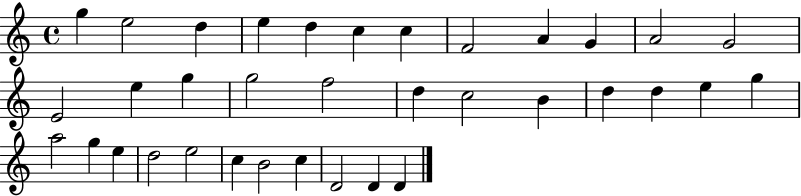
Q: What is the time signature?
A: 4/4